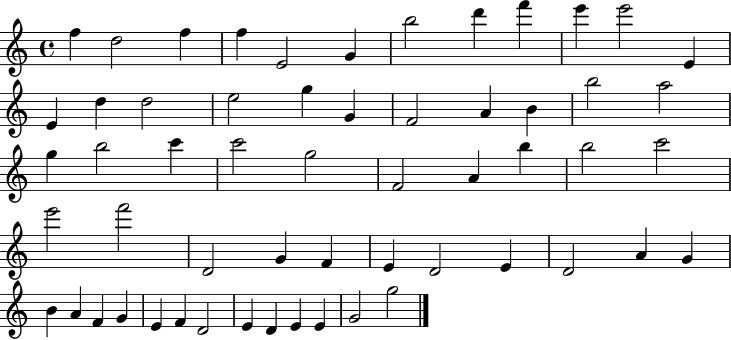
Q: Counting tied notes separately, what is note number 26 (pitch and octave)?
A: C6